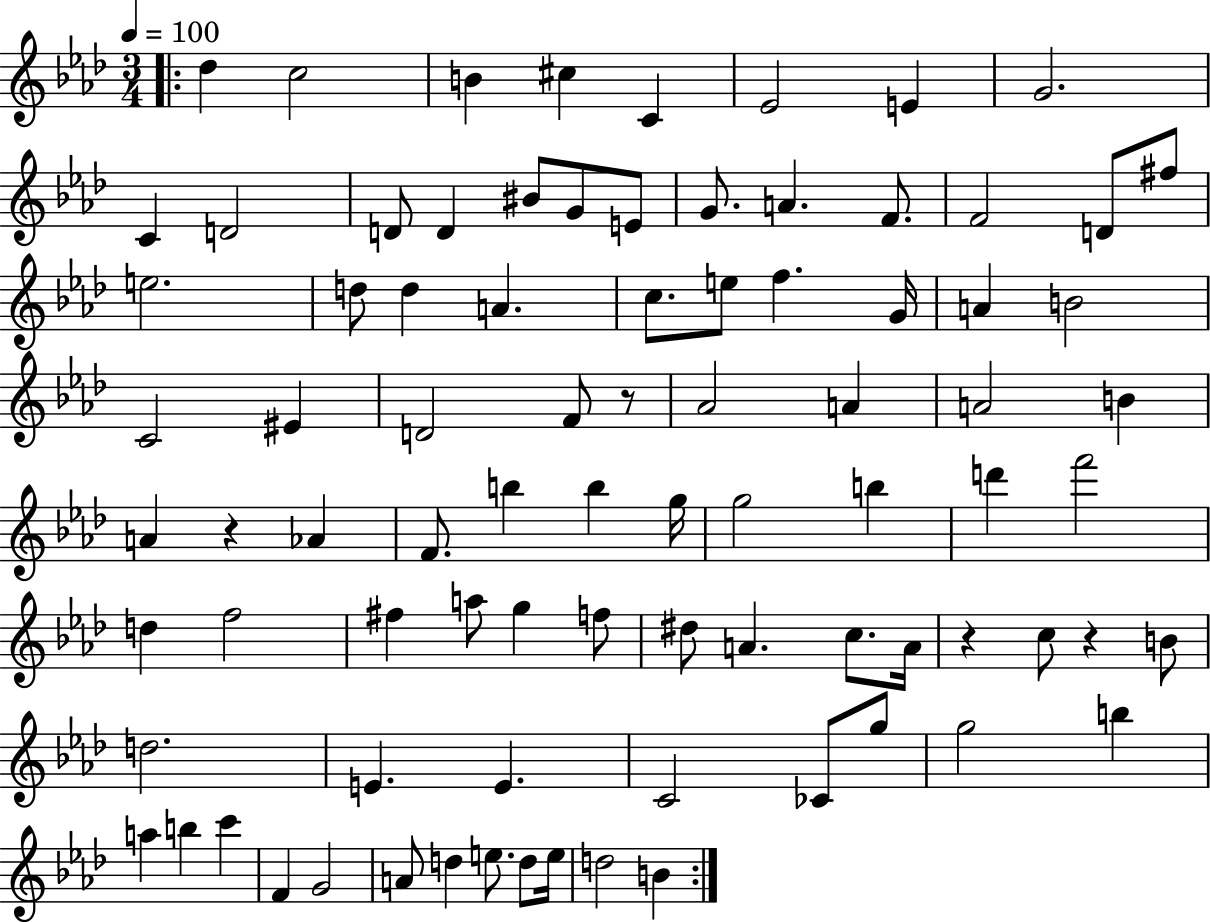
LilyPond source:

{
  \clef treble
  \numericTimeSignature
  \time 3/4
  \key aes \major
  \tempo 4 = 100
  \repeat volta 2 { \bar ".|:" des''4 c''2 | b'4 cis''4 c'4 | ees'2 e'4 | g'2. | \break c'4 d'2 | d'8 d'4 bis'8 g'8 e'8 | g'8. a'4. f'8. | f'2 d'8 fis''8 | \break e''2. | d''8 d''4 a'4. | c''8. e''8 f''4. g'16 | a'4 b'2 | \break c'2 eis'4 | d'2 f'8 r8 | aes'2 a'4 | a'2 b'4 | \break a'4 r4 aes'4 | f'8. b''4 b''4 g''16 | g''2 b''4 | d'''4 f'''2 | \break d''4 f''2 | fis''4 a''8 g''4 f''8 | dis''8 a'4. c''8. a'16 | r4 c''8 r4 b'8 | \break d''2. | e'4. e'4. | c'2 ces'8 g''8 | g''2 b''4 | \break a''4 b''4 c'''4 | f'4 g'2 | a'8 d''4 e''8. d''8 e''16 | d''2 b'4 | \break }
}